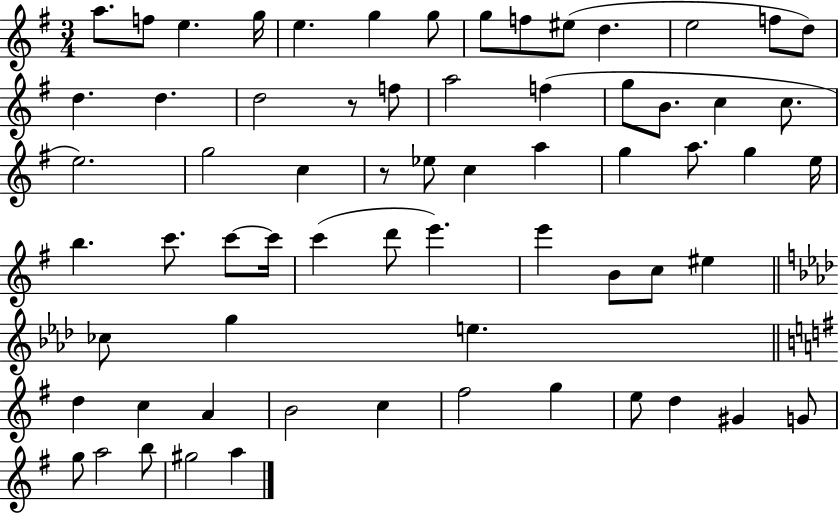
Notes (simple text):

A5/e. F5/e E5/q. G5/s E5/q. G5/q G5/e G5/e F5/e E#5/e D5/q. E5/h F5/e D5/e D5/q. D5/q. D5/h R/e F5/e A5/h F5/q G5/e B4/e. C5/q C5/e. E5/h. G5/h C5/q R/e Eb5/e C5/q A5/q G5/q A5/e. G5/q E5/s B5/q. C6/e. C6/e C6/s C6/q D6/e E6/q. E6/q B4/e C5/e E#5/q Cb5/e G5/q E5/q. D5/q C5/q A4/q B4/h C5/q F#5/h G5/q E5/e D5/q G#4/q G4/e G5/e A5/h B5/e G#5/h A5/q